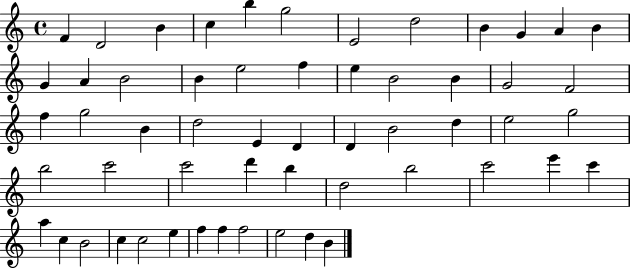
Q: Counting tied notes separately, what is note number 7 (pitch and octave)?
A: E4